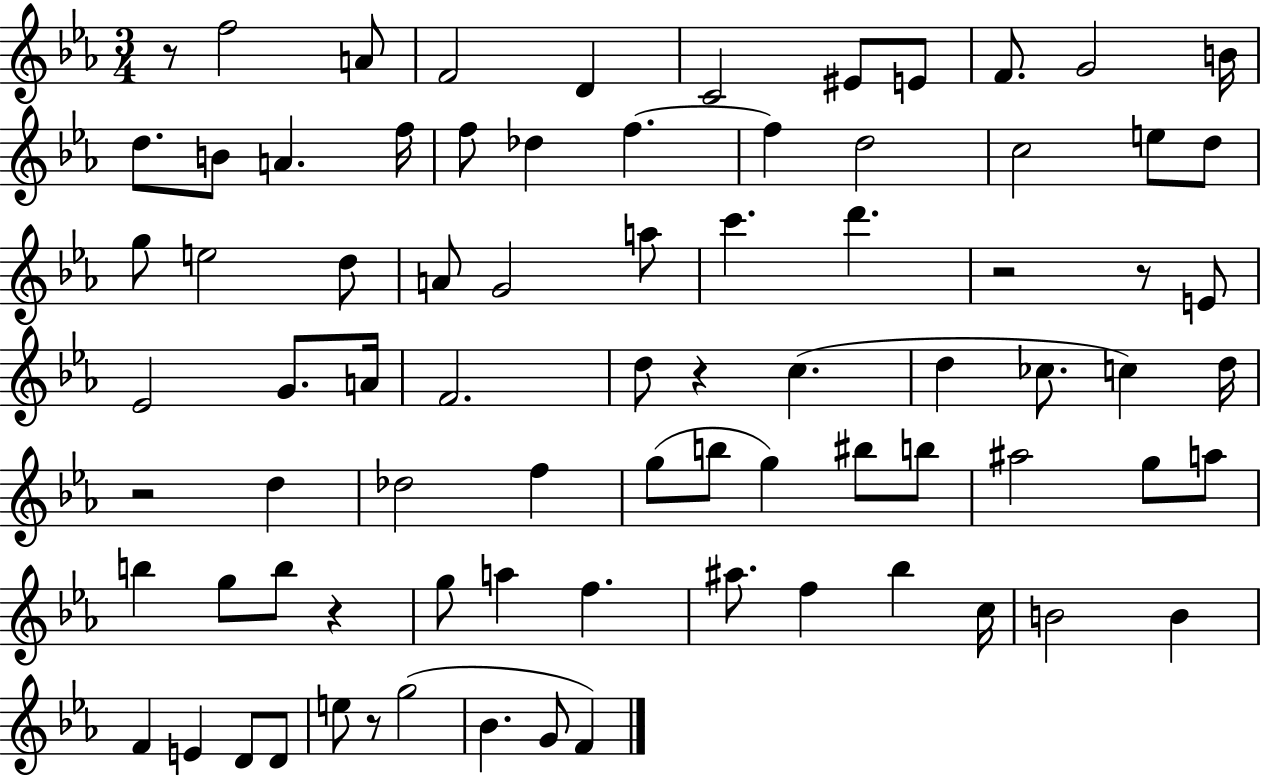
{
  \clef treble
  \numericTimeSignature
  \time 3/4
  \key ees \major
  r8 f''2 a'8 | f'2 d'4 | c'2 eis'8 e'8 | f'8. g'2 b'16 | \break d''8. b'8 a'4. f''16 | f''8 des''4 f''4.~ | f''4 d''2 | c''2 e''8 d''8 | \break g''8 e''2 d''8 | a'8 g'2 a''8 | c'''4. d'''4. | r2 r8 e'8 | \break ees'2 g'8. a'16 | f'2. | d''8 r4 c''4.( | d''4 ces''8. c''4) d''16 | \break r2 d''4 | des''2 f''4 | g''8( b''8 g''4) bis''8 b''8 | ais''2 g''8 a''8 | \break b''4 g''8 b''8 r4 | g''8 a''4 f''4. | ais''8. f''4 bes''4 c''16 | b'2 b'4 | \break f'4 e'4 d'8 d'8 | e''8 r8 g''2( | bes'4. g'8 f'4) | \bar "|."
}